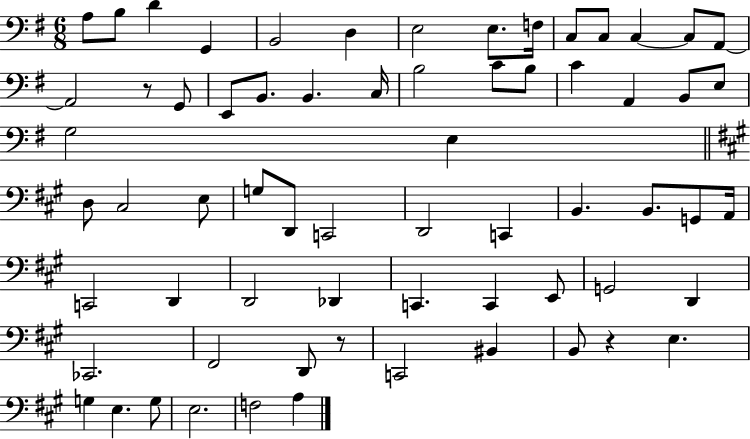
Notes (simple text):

A3/e B3/e D4/q G2/q B2/h D3/q E3/h E3/e. F3/s C3/e C3/e C3/q C3/e A2/e A2/h R/e G2/e E2/e B2/e. B2/q. C3/s B3/h C4/e B3/e C4/q A2/q B2/e E3/e G3/h E3/q D3/e C#3/h E3/e G3/e D2/e C2/h D2/h C2/q B2/q. B2/e. G2/e A2/s C2/h D2/q D2/h Db2/q C2/q. C2/q E2/e G2/h D2/q Cb2/h. F#2/h D2/e R/e C2/h B#2/q B2/e R/q E3/q. G3/q E3/q. G3/e E3/h. F3/h A3/q